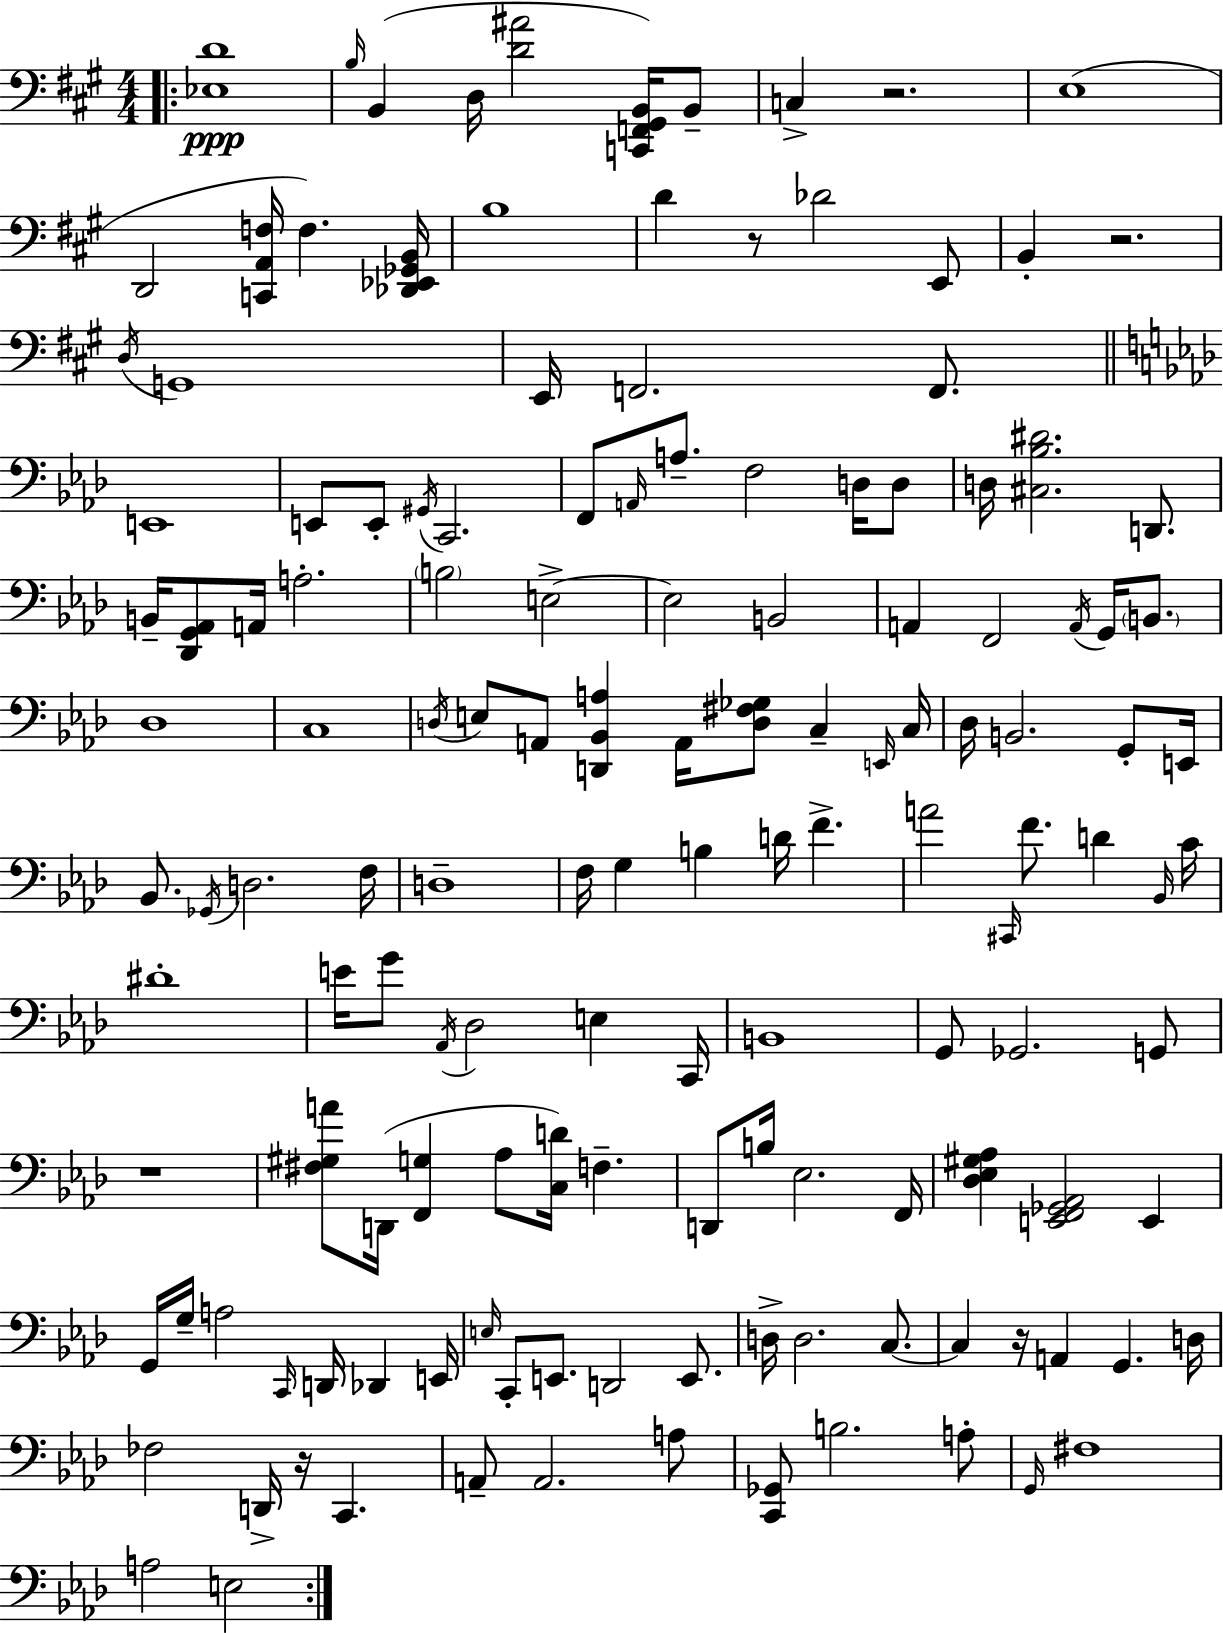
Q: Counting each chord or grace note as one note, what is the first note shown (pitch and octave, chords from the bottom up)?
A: [Eb3,D4]